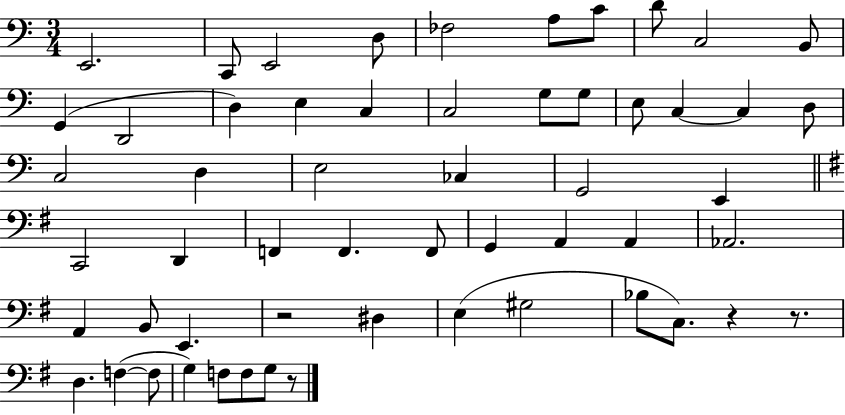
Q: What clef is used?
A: bass